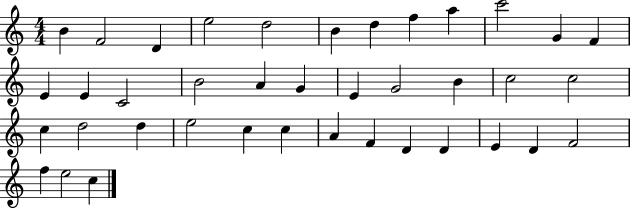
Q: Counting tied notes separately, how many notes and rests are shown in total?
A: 39